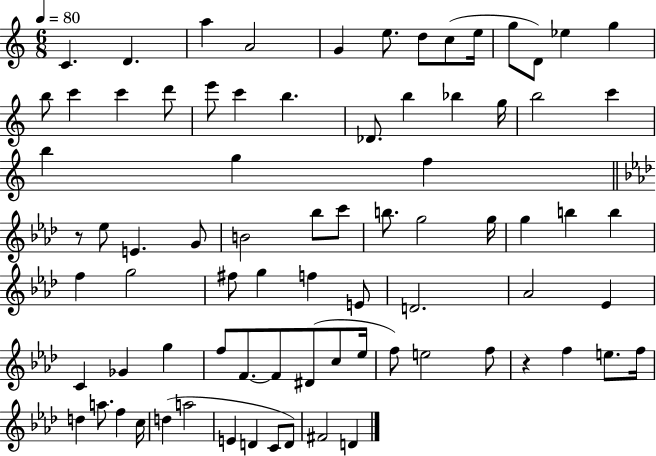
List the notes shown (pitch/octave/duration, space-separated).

C4/q. D4/q. A5/q A4/h G4/q E5/e. D5/e C5/e E5/s G5/e D4/e Eb5/q G5/q B5/e C6/q C6/q D6/e E6/e C6/q B5/q. Db4/e. B5/q Bb5/q G5/s B5/h C6/q B5/q G5/q F5/q R/e Eb5/e E4/q. G4/e B4/h Bb5/e C6/e B5/e. G5/h G5/s G5/q B5/q B5/q F5/q G5/h F#5/e G5/q F5/q E4/e D4/h. Ab4/h Eb4/q C4/q Gb4/q G5/q F5/e F4/e. F4/e D#4/e C5/e Eb5/s F5/e E5/h F5/e R/q F5/q E5/e. F5/s D5/q A5/e. F5/q C5/s D5/q A5/h E4/q D4/q C4/e D4/e F#4/h D4/q